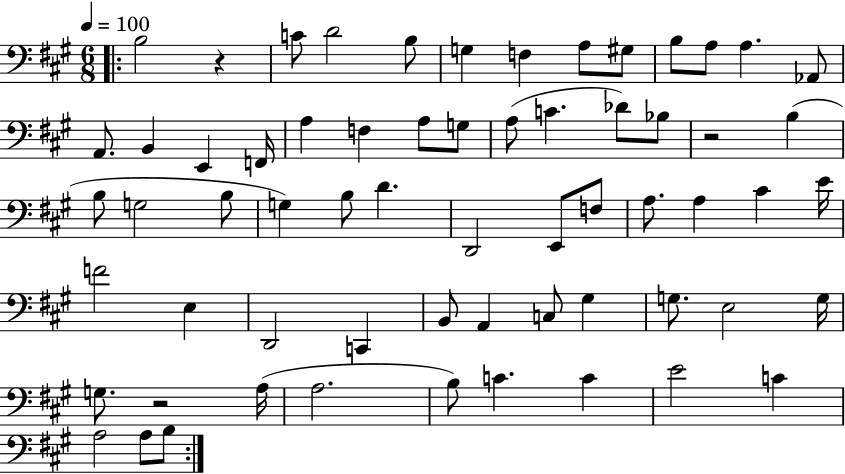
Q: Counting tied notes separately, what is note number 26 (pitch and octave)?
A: B3